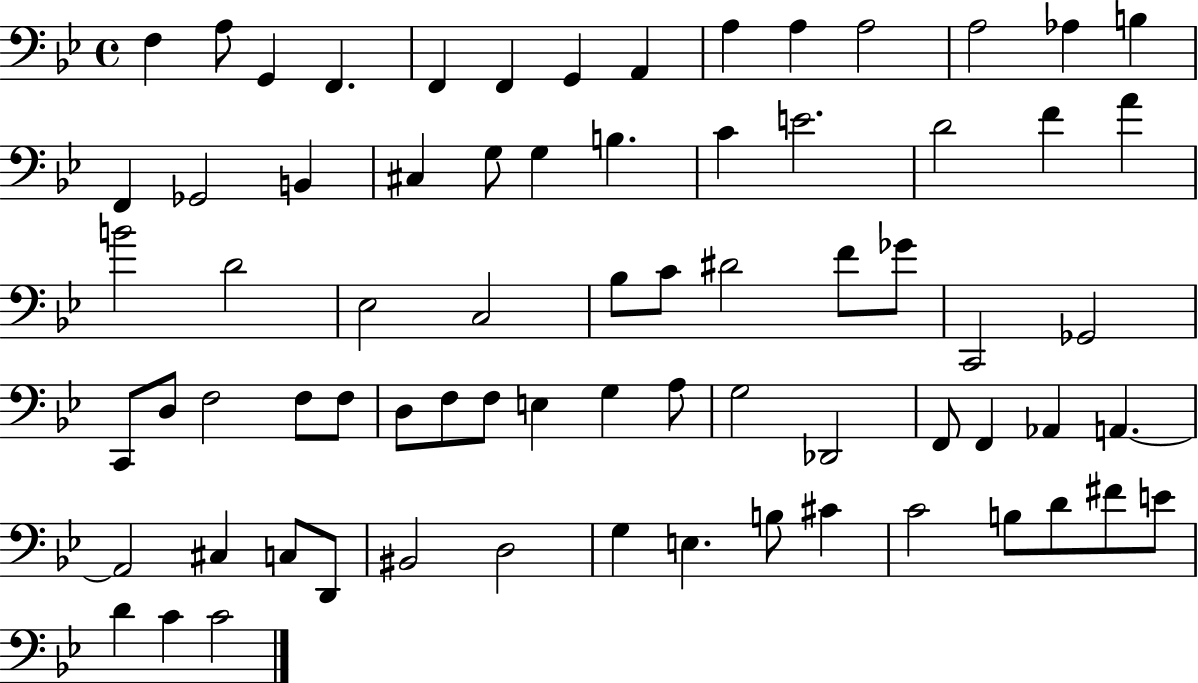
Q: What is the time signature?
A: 4/4